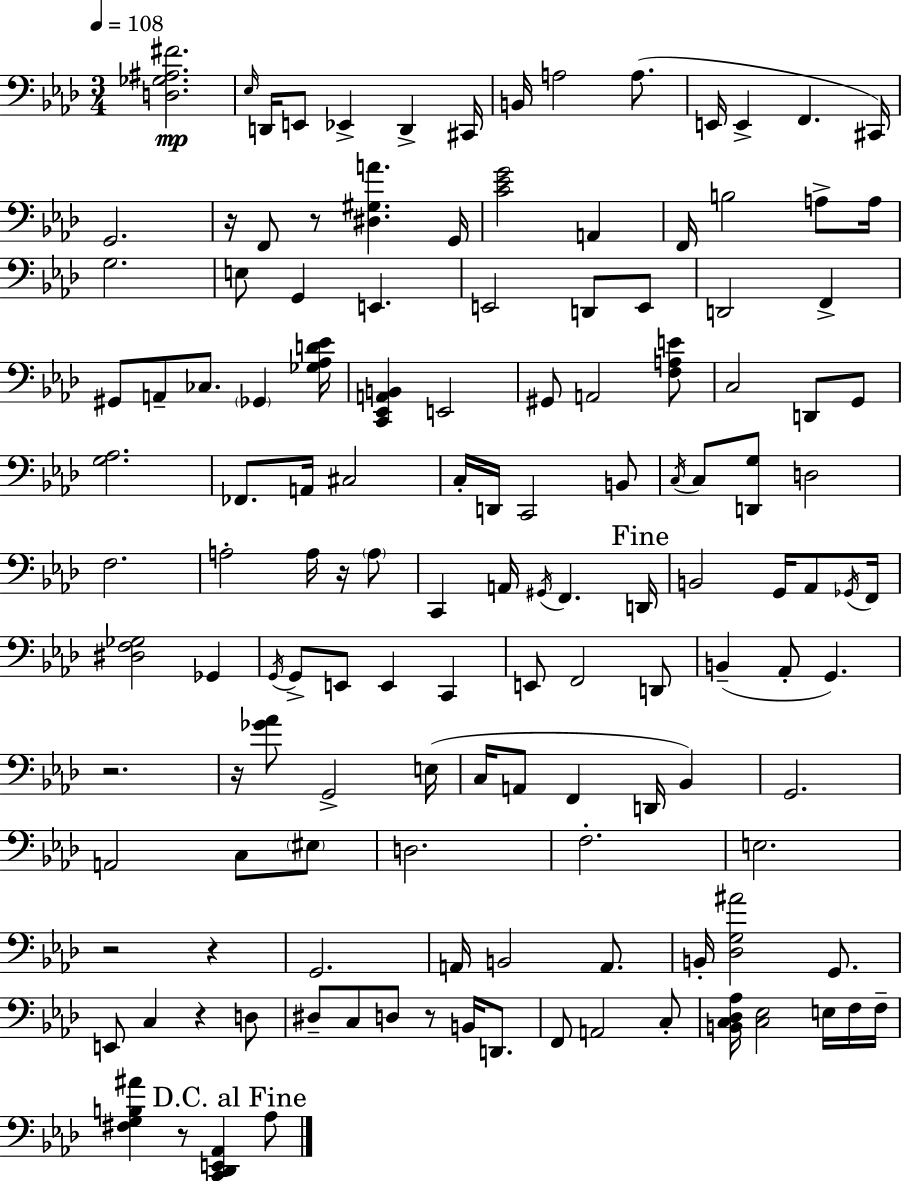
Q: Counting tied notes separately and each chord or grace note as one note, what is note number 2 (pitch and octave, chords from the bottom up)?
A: Eb3